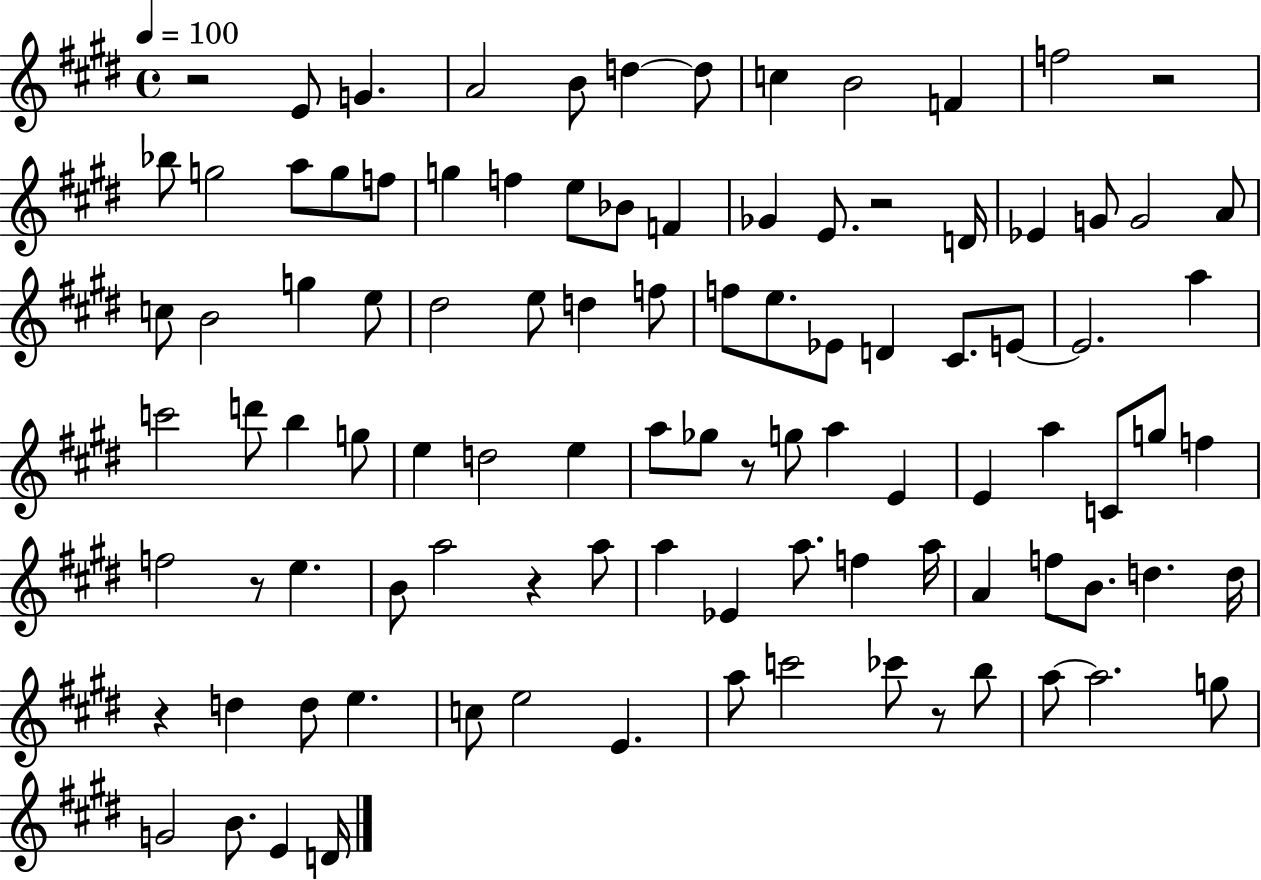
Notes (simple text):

R/h E4/e G4/q. A4/h B4/e D5/q D5/e C5/q B4/h F4/q F5/h R/h Bb5/e G5/h A5/e G5/e F5/e G5/q F5/q E5/e Bb4/e F4/q Gb4/q E4/e. R/h D4/s Eb4/q G4/e G4/h A4/e C5/e B4/h G5/q E5/e D#5/h E5/e D5/q F5/e F5/e E5/e. Eb4/e D4/q C#4/e. E4/e E4/h. A5/q C6/h D6/e B5/q G5/e E5/q D5/h E5/q A5/e Gb5/e R/e G5/e A5/q E4/q E4/q A5/q C4/e G5/e F5/q F5/h R/e E5/q. B4/e A5/h R/q A5/e A5/q Eb4/q A5/e. F5/q A5/s A4/q F5/e B4/e. D5/q. D5/s R/q D5/q D5/e E5/q. C5/e E5/h E4/q. A5/e C6/h Cb6/e R/e B5/e A5/e A5/h. G5/e G4/h B4/e. E4/q D4/s